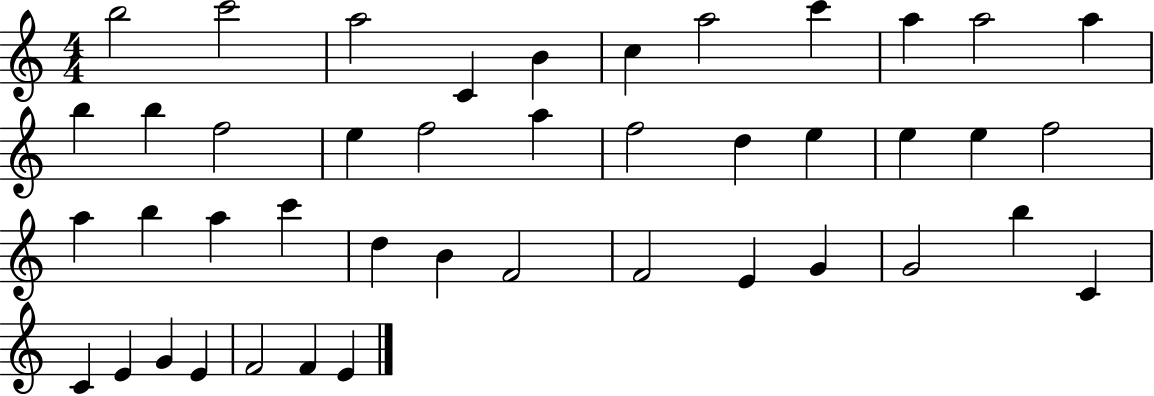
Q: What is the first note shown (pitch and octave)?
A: B5